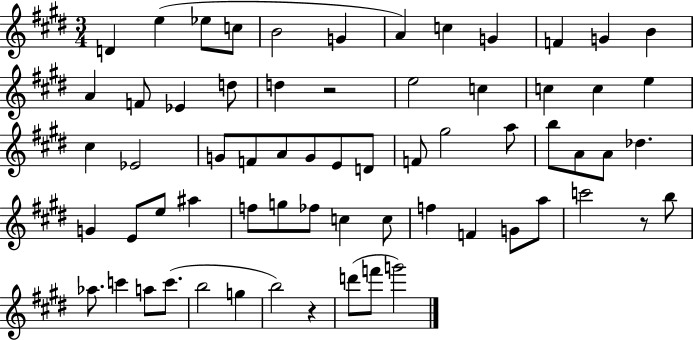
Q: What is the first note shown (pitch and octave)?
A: D4